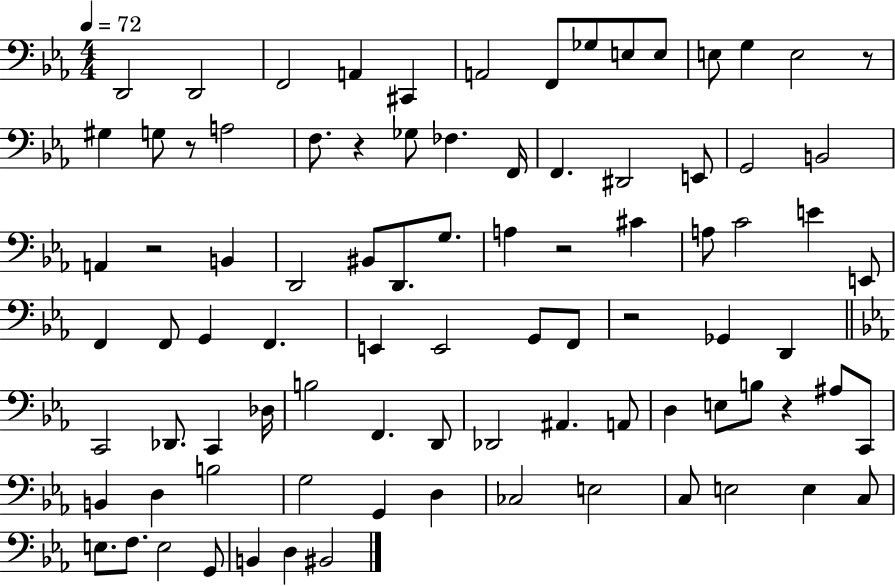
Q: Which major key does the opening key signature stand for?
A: Eb major